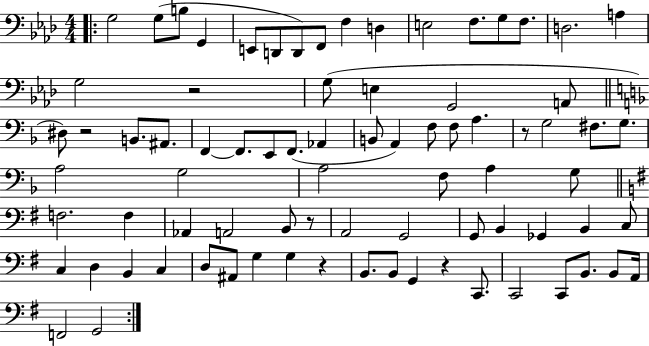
X:1
T:
M:4/4
L:1/8
K:Ab clef=bass
|: G,4 (G, =B, G,,2 | =E,, =D,, =D,,) F,, F,2 =D,2 | =E,4 F,3/2 G, F,3/2 | =D,6 =A,2 |
G,4 z4 | (G, =E,2 G,,4 =A,, ||
K:F clef=bass
^D,) z4 =B,,3/2 ^A,,3/2 | F,,2- F,,3/2 E,, (F,,3/2 _A,,2 | =B,, A,,2) F, F, A,3 | z G,4 ^F,3/2 G,3/2 |
A,4 G,4 | A,4 F, A,2 G, ||
K:G clef=bass
=F,6 =F,2 | _A,,2 =A,,4 B,, z | A,,4 G,,4 | G,, B,,2 _G,,2 B,,2 C, |
C,2 D,2 B,,2 C,2 | D, ^A,, G,2 G,2 z2 | B,,3/2 B,, G,,2 z2 C,,3/2 | C,,4 C,, B,,3/2 B,, A,,/2 |
=F,,4 G,,4 :|